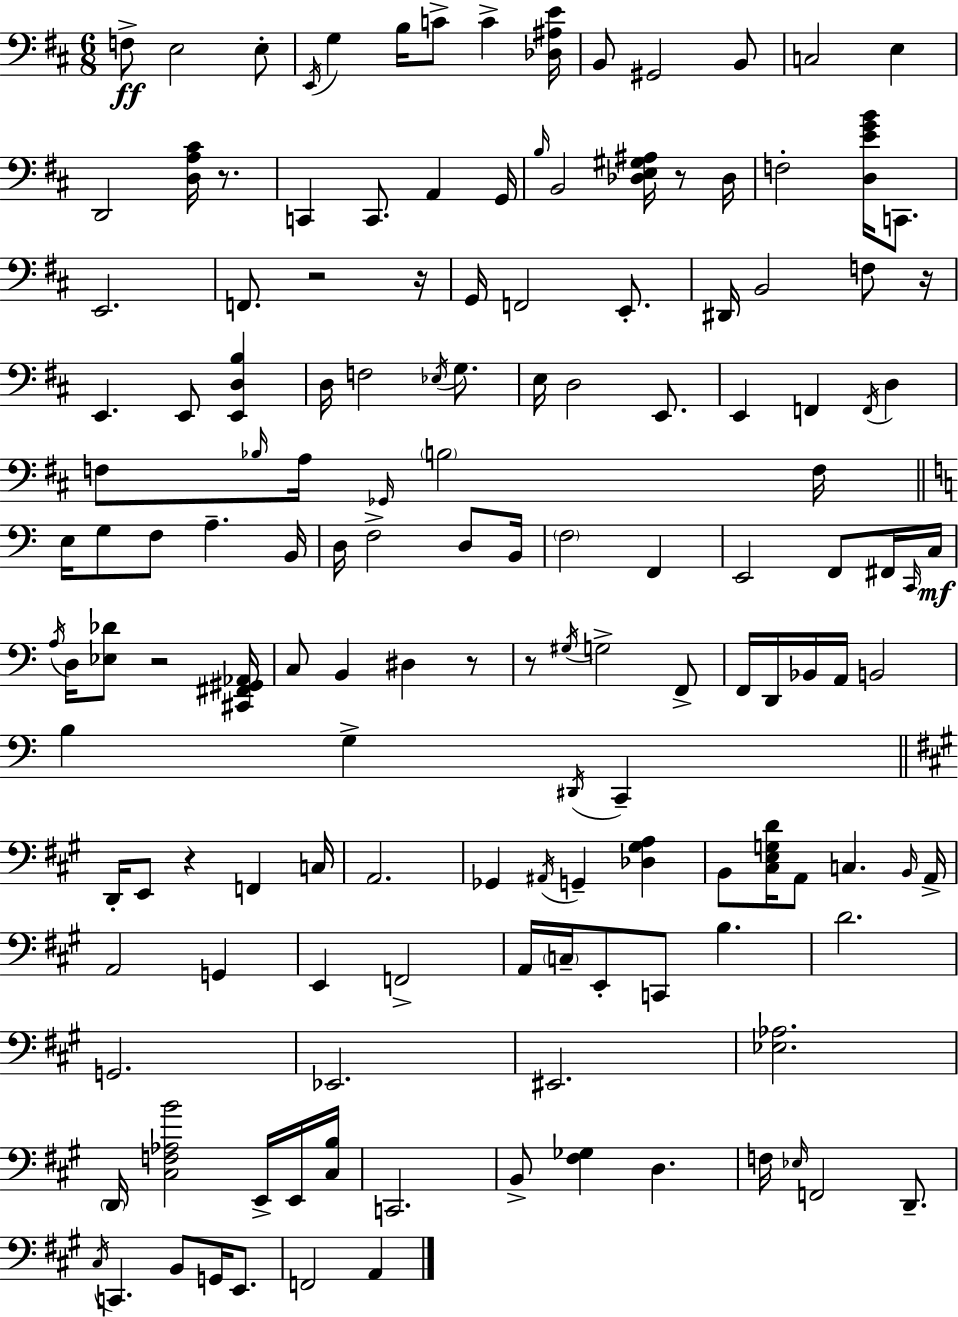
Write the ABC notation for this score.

X:1
T:
M:6/8
L:1/8
K:D clef=bass
!ff!!accent!=F, E,4 .E, | {/E,,/2} G,2 B,/2 !accent!=C !accent!=C2 [_D,^A,E]/2 | B,, ^G,,4 B,, | =C,4 E,2 |
D,,4 [D,A,C]/2 z3/2 | =C,,2 =C,,3/2 A,,2 G,,/2 | {B,/2} B,,4 [_D,E,^G,^A,]/2 z _D,/2 | .=F,4 [D,EGB]/2 =C,,3/2 |
E,,6 | =F,,3/2 z4 z/2 | G,,/2 =F,,4 .E,,3/2 | ^D,,/2 B,,4 =F, z/2 |
E,,3 E,, [E,,D,B,]2 | D,/2 =F,4 {/_E,/2} G,3/2 | E,/2 D,4 E,,3/2 | E,,2 =F,,2 {/=F,,/2} D,2 |
=F, {_B,/2} A,/2 {_G,,/2} =B,4 =F,/2 ||
K:C clef=bass
E,/2 G, F, !tenuto!A,3 B,,/2 | D,/2 !accent!F,4 D, B,,/2 | F,4 F,,2 | E,,4 F,, ^F,,/2 {C,,/2} !mf!C,/2 |
{/A,/2} D,/2 [_E,_D] z4 [^C,,^F,,^G,,_A,,]/2 | C, B,,2 ^D,2 z | z {/^G,/2} !accent!=G,4 !accent!F,, | F,,/2 D,,/2 _B,,/2 A,,/2 =B,,4 |
B,2 !accent!G,2 {/^D,,/2} !tenuto!C,,2 ||
K:A clef=bass
.D,,/2 E,, z2 =F,,2 =C,/2 | A,,6 | _G,,2 {/^A,,/2} !tenuto!=G,,2 [_D,^G,=A,]2 | B,, [C,E,=G,D]/2 A,, =C,3 {B,,/2} !accent!A,,/2 |
A,,4 =G,,2 | E,,2 !accent!=F,,4 | A,,/2 !tenuto!=C,/2 .E,, =C,, B,3 | D6 |
=G,,6 | _E,,6 | ^E,,6 | [_E,_A,]6 |
D,,/2 [C,=F,_A,B]4 !accent!E,,/2 E,,/2 [C,B,]/2 | =C,,6 | !accent!B,, [F,_G,]2 D,3 | =F,/2 {_E,/2} =F,,4 !tenuto!D,,3/2 |
{/C,/2} =C,,3 B,, =G,,/2 E,,3/2 | =F,,4 A,,2 |]